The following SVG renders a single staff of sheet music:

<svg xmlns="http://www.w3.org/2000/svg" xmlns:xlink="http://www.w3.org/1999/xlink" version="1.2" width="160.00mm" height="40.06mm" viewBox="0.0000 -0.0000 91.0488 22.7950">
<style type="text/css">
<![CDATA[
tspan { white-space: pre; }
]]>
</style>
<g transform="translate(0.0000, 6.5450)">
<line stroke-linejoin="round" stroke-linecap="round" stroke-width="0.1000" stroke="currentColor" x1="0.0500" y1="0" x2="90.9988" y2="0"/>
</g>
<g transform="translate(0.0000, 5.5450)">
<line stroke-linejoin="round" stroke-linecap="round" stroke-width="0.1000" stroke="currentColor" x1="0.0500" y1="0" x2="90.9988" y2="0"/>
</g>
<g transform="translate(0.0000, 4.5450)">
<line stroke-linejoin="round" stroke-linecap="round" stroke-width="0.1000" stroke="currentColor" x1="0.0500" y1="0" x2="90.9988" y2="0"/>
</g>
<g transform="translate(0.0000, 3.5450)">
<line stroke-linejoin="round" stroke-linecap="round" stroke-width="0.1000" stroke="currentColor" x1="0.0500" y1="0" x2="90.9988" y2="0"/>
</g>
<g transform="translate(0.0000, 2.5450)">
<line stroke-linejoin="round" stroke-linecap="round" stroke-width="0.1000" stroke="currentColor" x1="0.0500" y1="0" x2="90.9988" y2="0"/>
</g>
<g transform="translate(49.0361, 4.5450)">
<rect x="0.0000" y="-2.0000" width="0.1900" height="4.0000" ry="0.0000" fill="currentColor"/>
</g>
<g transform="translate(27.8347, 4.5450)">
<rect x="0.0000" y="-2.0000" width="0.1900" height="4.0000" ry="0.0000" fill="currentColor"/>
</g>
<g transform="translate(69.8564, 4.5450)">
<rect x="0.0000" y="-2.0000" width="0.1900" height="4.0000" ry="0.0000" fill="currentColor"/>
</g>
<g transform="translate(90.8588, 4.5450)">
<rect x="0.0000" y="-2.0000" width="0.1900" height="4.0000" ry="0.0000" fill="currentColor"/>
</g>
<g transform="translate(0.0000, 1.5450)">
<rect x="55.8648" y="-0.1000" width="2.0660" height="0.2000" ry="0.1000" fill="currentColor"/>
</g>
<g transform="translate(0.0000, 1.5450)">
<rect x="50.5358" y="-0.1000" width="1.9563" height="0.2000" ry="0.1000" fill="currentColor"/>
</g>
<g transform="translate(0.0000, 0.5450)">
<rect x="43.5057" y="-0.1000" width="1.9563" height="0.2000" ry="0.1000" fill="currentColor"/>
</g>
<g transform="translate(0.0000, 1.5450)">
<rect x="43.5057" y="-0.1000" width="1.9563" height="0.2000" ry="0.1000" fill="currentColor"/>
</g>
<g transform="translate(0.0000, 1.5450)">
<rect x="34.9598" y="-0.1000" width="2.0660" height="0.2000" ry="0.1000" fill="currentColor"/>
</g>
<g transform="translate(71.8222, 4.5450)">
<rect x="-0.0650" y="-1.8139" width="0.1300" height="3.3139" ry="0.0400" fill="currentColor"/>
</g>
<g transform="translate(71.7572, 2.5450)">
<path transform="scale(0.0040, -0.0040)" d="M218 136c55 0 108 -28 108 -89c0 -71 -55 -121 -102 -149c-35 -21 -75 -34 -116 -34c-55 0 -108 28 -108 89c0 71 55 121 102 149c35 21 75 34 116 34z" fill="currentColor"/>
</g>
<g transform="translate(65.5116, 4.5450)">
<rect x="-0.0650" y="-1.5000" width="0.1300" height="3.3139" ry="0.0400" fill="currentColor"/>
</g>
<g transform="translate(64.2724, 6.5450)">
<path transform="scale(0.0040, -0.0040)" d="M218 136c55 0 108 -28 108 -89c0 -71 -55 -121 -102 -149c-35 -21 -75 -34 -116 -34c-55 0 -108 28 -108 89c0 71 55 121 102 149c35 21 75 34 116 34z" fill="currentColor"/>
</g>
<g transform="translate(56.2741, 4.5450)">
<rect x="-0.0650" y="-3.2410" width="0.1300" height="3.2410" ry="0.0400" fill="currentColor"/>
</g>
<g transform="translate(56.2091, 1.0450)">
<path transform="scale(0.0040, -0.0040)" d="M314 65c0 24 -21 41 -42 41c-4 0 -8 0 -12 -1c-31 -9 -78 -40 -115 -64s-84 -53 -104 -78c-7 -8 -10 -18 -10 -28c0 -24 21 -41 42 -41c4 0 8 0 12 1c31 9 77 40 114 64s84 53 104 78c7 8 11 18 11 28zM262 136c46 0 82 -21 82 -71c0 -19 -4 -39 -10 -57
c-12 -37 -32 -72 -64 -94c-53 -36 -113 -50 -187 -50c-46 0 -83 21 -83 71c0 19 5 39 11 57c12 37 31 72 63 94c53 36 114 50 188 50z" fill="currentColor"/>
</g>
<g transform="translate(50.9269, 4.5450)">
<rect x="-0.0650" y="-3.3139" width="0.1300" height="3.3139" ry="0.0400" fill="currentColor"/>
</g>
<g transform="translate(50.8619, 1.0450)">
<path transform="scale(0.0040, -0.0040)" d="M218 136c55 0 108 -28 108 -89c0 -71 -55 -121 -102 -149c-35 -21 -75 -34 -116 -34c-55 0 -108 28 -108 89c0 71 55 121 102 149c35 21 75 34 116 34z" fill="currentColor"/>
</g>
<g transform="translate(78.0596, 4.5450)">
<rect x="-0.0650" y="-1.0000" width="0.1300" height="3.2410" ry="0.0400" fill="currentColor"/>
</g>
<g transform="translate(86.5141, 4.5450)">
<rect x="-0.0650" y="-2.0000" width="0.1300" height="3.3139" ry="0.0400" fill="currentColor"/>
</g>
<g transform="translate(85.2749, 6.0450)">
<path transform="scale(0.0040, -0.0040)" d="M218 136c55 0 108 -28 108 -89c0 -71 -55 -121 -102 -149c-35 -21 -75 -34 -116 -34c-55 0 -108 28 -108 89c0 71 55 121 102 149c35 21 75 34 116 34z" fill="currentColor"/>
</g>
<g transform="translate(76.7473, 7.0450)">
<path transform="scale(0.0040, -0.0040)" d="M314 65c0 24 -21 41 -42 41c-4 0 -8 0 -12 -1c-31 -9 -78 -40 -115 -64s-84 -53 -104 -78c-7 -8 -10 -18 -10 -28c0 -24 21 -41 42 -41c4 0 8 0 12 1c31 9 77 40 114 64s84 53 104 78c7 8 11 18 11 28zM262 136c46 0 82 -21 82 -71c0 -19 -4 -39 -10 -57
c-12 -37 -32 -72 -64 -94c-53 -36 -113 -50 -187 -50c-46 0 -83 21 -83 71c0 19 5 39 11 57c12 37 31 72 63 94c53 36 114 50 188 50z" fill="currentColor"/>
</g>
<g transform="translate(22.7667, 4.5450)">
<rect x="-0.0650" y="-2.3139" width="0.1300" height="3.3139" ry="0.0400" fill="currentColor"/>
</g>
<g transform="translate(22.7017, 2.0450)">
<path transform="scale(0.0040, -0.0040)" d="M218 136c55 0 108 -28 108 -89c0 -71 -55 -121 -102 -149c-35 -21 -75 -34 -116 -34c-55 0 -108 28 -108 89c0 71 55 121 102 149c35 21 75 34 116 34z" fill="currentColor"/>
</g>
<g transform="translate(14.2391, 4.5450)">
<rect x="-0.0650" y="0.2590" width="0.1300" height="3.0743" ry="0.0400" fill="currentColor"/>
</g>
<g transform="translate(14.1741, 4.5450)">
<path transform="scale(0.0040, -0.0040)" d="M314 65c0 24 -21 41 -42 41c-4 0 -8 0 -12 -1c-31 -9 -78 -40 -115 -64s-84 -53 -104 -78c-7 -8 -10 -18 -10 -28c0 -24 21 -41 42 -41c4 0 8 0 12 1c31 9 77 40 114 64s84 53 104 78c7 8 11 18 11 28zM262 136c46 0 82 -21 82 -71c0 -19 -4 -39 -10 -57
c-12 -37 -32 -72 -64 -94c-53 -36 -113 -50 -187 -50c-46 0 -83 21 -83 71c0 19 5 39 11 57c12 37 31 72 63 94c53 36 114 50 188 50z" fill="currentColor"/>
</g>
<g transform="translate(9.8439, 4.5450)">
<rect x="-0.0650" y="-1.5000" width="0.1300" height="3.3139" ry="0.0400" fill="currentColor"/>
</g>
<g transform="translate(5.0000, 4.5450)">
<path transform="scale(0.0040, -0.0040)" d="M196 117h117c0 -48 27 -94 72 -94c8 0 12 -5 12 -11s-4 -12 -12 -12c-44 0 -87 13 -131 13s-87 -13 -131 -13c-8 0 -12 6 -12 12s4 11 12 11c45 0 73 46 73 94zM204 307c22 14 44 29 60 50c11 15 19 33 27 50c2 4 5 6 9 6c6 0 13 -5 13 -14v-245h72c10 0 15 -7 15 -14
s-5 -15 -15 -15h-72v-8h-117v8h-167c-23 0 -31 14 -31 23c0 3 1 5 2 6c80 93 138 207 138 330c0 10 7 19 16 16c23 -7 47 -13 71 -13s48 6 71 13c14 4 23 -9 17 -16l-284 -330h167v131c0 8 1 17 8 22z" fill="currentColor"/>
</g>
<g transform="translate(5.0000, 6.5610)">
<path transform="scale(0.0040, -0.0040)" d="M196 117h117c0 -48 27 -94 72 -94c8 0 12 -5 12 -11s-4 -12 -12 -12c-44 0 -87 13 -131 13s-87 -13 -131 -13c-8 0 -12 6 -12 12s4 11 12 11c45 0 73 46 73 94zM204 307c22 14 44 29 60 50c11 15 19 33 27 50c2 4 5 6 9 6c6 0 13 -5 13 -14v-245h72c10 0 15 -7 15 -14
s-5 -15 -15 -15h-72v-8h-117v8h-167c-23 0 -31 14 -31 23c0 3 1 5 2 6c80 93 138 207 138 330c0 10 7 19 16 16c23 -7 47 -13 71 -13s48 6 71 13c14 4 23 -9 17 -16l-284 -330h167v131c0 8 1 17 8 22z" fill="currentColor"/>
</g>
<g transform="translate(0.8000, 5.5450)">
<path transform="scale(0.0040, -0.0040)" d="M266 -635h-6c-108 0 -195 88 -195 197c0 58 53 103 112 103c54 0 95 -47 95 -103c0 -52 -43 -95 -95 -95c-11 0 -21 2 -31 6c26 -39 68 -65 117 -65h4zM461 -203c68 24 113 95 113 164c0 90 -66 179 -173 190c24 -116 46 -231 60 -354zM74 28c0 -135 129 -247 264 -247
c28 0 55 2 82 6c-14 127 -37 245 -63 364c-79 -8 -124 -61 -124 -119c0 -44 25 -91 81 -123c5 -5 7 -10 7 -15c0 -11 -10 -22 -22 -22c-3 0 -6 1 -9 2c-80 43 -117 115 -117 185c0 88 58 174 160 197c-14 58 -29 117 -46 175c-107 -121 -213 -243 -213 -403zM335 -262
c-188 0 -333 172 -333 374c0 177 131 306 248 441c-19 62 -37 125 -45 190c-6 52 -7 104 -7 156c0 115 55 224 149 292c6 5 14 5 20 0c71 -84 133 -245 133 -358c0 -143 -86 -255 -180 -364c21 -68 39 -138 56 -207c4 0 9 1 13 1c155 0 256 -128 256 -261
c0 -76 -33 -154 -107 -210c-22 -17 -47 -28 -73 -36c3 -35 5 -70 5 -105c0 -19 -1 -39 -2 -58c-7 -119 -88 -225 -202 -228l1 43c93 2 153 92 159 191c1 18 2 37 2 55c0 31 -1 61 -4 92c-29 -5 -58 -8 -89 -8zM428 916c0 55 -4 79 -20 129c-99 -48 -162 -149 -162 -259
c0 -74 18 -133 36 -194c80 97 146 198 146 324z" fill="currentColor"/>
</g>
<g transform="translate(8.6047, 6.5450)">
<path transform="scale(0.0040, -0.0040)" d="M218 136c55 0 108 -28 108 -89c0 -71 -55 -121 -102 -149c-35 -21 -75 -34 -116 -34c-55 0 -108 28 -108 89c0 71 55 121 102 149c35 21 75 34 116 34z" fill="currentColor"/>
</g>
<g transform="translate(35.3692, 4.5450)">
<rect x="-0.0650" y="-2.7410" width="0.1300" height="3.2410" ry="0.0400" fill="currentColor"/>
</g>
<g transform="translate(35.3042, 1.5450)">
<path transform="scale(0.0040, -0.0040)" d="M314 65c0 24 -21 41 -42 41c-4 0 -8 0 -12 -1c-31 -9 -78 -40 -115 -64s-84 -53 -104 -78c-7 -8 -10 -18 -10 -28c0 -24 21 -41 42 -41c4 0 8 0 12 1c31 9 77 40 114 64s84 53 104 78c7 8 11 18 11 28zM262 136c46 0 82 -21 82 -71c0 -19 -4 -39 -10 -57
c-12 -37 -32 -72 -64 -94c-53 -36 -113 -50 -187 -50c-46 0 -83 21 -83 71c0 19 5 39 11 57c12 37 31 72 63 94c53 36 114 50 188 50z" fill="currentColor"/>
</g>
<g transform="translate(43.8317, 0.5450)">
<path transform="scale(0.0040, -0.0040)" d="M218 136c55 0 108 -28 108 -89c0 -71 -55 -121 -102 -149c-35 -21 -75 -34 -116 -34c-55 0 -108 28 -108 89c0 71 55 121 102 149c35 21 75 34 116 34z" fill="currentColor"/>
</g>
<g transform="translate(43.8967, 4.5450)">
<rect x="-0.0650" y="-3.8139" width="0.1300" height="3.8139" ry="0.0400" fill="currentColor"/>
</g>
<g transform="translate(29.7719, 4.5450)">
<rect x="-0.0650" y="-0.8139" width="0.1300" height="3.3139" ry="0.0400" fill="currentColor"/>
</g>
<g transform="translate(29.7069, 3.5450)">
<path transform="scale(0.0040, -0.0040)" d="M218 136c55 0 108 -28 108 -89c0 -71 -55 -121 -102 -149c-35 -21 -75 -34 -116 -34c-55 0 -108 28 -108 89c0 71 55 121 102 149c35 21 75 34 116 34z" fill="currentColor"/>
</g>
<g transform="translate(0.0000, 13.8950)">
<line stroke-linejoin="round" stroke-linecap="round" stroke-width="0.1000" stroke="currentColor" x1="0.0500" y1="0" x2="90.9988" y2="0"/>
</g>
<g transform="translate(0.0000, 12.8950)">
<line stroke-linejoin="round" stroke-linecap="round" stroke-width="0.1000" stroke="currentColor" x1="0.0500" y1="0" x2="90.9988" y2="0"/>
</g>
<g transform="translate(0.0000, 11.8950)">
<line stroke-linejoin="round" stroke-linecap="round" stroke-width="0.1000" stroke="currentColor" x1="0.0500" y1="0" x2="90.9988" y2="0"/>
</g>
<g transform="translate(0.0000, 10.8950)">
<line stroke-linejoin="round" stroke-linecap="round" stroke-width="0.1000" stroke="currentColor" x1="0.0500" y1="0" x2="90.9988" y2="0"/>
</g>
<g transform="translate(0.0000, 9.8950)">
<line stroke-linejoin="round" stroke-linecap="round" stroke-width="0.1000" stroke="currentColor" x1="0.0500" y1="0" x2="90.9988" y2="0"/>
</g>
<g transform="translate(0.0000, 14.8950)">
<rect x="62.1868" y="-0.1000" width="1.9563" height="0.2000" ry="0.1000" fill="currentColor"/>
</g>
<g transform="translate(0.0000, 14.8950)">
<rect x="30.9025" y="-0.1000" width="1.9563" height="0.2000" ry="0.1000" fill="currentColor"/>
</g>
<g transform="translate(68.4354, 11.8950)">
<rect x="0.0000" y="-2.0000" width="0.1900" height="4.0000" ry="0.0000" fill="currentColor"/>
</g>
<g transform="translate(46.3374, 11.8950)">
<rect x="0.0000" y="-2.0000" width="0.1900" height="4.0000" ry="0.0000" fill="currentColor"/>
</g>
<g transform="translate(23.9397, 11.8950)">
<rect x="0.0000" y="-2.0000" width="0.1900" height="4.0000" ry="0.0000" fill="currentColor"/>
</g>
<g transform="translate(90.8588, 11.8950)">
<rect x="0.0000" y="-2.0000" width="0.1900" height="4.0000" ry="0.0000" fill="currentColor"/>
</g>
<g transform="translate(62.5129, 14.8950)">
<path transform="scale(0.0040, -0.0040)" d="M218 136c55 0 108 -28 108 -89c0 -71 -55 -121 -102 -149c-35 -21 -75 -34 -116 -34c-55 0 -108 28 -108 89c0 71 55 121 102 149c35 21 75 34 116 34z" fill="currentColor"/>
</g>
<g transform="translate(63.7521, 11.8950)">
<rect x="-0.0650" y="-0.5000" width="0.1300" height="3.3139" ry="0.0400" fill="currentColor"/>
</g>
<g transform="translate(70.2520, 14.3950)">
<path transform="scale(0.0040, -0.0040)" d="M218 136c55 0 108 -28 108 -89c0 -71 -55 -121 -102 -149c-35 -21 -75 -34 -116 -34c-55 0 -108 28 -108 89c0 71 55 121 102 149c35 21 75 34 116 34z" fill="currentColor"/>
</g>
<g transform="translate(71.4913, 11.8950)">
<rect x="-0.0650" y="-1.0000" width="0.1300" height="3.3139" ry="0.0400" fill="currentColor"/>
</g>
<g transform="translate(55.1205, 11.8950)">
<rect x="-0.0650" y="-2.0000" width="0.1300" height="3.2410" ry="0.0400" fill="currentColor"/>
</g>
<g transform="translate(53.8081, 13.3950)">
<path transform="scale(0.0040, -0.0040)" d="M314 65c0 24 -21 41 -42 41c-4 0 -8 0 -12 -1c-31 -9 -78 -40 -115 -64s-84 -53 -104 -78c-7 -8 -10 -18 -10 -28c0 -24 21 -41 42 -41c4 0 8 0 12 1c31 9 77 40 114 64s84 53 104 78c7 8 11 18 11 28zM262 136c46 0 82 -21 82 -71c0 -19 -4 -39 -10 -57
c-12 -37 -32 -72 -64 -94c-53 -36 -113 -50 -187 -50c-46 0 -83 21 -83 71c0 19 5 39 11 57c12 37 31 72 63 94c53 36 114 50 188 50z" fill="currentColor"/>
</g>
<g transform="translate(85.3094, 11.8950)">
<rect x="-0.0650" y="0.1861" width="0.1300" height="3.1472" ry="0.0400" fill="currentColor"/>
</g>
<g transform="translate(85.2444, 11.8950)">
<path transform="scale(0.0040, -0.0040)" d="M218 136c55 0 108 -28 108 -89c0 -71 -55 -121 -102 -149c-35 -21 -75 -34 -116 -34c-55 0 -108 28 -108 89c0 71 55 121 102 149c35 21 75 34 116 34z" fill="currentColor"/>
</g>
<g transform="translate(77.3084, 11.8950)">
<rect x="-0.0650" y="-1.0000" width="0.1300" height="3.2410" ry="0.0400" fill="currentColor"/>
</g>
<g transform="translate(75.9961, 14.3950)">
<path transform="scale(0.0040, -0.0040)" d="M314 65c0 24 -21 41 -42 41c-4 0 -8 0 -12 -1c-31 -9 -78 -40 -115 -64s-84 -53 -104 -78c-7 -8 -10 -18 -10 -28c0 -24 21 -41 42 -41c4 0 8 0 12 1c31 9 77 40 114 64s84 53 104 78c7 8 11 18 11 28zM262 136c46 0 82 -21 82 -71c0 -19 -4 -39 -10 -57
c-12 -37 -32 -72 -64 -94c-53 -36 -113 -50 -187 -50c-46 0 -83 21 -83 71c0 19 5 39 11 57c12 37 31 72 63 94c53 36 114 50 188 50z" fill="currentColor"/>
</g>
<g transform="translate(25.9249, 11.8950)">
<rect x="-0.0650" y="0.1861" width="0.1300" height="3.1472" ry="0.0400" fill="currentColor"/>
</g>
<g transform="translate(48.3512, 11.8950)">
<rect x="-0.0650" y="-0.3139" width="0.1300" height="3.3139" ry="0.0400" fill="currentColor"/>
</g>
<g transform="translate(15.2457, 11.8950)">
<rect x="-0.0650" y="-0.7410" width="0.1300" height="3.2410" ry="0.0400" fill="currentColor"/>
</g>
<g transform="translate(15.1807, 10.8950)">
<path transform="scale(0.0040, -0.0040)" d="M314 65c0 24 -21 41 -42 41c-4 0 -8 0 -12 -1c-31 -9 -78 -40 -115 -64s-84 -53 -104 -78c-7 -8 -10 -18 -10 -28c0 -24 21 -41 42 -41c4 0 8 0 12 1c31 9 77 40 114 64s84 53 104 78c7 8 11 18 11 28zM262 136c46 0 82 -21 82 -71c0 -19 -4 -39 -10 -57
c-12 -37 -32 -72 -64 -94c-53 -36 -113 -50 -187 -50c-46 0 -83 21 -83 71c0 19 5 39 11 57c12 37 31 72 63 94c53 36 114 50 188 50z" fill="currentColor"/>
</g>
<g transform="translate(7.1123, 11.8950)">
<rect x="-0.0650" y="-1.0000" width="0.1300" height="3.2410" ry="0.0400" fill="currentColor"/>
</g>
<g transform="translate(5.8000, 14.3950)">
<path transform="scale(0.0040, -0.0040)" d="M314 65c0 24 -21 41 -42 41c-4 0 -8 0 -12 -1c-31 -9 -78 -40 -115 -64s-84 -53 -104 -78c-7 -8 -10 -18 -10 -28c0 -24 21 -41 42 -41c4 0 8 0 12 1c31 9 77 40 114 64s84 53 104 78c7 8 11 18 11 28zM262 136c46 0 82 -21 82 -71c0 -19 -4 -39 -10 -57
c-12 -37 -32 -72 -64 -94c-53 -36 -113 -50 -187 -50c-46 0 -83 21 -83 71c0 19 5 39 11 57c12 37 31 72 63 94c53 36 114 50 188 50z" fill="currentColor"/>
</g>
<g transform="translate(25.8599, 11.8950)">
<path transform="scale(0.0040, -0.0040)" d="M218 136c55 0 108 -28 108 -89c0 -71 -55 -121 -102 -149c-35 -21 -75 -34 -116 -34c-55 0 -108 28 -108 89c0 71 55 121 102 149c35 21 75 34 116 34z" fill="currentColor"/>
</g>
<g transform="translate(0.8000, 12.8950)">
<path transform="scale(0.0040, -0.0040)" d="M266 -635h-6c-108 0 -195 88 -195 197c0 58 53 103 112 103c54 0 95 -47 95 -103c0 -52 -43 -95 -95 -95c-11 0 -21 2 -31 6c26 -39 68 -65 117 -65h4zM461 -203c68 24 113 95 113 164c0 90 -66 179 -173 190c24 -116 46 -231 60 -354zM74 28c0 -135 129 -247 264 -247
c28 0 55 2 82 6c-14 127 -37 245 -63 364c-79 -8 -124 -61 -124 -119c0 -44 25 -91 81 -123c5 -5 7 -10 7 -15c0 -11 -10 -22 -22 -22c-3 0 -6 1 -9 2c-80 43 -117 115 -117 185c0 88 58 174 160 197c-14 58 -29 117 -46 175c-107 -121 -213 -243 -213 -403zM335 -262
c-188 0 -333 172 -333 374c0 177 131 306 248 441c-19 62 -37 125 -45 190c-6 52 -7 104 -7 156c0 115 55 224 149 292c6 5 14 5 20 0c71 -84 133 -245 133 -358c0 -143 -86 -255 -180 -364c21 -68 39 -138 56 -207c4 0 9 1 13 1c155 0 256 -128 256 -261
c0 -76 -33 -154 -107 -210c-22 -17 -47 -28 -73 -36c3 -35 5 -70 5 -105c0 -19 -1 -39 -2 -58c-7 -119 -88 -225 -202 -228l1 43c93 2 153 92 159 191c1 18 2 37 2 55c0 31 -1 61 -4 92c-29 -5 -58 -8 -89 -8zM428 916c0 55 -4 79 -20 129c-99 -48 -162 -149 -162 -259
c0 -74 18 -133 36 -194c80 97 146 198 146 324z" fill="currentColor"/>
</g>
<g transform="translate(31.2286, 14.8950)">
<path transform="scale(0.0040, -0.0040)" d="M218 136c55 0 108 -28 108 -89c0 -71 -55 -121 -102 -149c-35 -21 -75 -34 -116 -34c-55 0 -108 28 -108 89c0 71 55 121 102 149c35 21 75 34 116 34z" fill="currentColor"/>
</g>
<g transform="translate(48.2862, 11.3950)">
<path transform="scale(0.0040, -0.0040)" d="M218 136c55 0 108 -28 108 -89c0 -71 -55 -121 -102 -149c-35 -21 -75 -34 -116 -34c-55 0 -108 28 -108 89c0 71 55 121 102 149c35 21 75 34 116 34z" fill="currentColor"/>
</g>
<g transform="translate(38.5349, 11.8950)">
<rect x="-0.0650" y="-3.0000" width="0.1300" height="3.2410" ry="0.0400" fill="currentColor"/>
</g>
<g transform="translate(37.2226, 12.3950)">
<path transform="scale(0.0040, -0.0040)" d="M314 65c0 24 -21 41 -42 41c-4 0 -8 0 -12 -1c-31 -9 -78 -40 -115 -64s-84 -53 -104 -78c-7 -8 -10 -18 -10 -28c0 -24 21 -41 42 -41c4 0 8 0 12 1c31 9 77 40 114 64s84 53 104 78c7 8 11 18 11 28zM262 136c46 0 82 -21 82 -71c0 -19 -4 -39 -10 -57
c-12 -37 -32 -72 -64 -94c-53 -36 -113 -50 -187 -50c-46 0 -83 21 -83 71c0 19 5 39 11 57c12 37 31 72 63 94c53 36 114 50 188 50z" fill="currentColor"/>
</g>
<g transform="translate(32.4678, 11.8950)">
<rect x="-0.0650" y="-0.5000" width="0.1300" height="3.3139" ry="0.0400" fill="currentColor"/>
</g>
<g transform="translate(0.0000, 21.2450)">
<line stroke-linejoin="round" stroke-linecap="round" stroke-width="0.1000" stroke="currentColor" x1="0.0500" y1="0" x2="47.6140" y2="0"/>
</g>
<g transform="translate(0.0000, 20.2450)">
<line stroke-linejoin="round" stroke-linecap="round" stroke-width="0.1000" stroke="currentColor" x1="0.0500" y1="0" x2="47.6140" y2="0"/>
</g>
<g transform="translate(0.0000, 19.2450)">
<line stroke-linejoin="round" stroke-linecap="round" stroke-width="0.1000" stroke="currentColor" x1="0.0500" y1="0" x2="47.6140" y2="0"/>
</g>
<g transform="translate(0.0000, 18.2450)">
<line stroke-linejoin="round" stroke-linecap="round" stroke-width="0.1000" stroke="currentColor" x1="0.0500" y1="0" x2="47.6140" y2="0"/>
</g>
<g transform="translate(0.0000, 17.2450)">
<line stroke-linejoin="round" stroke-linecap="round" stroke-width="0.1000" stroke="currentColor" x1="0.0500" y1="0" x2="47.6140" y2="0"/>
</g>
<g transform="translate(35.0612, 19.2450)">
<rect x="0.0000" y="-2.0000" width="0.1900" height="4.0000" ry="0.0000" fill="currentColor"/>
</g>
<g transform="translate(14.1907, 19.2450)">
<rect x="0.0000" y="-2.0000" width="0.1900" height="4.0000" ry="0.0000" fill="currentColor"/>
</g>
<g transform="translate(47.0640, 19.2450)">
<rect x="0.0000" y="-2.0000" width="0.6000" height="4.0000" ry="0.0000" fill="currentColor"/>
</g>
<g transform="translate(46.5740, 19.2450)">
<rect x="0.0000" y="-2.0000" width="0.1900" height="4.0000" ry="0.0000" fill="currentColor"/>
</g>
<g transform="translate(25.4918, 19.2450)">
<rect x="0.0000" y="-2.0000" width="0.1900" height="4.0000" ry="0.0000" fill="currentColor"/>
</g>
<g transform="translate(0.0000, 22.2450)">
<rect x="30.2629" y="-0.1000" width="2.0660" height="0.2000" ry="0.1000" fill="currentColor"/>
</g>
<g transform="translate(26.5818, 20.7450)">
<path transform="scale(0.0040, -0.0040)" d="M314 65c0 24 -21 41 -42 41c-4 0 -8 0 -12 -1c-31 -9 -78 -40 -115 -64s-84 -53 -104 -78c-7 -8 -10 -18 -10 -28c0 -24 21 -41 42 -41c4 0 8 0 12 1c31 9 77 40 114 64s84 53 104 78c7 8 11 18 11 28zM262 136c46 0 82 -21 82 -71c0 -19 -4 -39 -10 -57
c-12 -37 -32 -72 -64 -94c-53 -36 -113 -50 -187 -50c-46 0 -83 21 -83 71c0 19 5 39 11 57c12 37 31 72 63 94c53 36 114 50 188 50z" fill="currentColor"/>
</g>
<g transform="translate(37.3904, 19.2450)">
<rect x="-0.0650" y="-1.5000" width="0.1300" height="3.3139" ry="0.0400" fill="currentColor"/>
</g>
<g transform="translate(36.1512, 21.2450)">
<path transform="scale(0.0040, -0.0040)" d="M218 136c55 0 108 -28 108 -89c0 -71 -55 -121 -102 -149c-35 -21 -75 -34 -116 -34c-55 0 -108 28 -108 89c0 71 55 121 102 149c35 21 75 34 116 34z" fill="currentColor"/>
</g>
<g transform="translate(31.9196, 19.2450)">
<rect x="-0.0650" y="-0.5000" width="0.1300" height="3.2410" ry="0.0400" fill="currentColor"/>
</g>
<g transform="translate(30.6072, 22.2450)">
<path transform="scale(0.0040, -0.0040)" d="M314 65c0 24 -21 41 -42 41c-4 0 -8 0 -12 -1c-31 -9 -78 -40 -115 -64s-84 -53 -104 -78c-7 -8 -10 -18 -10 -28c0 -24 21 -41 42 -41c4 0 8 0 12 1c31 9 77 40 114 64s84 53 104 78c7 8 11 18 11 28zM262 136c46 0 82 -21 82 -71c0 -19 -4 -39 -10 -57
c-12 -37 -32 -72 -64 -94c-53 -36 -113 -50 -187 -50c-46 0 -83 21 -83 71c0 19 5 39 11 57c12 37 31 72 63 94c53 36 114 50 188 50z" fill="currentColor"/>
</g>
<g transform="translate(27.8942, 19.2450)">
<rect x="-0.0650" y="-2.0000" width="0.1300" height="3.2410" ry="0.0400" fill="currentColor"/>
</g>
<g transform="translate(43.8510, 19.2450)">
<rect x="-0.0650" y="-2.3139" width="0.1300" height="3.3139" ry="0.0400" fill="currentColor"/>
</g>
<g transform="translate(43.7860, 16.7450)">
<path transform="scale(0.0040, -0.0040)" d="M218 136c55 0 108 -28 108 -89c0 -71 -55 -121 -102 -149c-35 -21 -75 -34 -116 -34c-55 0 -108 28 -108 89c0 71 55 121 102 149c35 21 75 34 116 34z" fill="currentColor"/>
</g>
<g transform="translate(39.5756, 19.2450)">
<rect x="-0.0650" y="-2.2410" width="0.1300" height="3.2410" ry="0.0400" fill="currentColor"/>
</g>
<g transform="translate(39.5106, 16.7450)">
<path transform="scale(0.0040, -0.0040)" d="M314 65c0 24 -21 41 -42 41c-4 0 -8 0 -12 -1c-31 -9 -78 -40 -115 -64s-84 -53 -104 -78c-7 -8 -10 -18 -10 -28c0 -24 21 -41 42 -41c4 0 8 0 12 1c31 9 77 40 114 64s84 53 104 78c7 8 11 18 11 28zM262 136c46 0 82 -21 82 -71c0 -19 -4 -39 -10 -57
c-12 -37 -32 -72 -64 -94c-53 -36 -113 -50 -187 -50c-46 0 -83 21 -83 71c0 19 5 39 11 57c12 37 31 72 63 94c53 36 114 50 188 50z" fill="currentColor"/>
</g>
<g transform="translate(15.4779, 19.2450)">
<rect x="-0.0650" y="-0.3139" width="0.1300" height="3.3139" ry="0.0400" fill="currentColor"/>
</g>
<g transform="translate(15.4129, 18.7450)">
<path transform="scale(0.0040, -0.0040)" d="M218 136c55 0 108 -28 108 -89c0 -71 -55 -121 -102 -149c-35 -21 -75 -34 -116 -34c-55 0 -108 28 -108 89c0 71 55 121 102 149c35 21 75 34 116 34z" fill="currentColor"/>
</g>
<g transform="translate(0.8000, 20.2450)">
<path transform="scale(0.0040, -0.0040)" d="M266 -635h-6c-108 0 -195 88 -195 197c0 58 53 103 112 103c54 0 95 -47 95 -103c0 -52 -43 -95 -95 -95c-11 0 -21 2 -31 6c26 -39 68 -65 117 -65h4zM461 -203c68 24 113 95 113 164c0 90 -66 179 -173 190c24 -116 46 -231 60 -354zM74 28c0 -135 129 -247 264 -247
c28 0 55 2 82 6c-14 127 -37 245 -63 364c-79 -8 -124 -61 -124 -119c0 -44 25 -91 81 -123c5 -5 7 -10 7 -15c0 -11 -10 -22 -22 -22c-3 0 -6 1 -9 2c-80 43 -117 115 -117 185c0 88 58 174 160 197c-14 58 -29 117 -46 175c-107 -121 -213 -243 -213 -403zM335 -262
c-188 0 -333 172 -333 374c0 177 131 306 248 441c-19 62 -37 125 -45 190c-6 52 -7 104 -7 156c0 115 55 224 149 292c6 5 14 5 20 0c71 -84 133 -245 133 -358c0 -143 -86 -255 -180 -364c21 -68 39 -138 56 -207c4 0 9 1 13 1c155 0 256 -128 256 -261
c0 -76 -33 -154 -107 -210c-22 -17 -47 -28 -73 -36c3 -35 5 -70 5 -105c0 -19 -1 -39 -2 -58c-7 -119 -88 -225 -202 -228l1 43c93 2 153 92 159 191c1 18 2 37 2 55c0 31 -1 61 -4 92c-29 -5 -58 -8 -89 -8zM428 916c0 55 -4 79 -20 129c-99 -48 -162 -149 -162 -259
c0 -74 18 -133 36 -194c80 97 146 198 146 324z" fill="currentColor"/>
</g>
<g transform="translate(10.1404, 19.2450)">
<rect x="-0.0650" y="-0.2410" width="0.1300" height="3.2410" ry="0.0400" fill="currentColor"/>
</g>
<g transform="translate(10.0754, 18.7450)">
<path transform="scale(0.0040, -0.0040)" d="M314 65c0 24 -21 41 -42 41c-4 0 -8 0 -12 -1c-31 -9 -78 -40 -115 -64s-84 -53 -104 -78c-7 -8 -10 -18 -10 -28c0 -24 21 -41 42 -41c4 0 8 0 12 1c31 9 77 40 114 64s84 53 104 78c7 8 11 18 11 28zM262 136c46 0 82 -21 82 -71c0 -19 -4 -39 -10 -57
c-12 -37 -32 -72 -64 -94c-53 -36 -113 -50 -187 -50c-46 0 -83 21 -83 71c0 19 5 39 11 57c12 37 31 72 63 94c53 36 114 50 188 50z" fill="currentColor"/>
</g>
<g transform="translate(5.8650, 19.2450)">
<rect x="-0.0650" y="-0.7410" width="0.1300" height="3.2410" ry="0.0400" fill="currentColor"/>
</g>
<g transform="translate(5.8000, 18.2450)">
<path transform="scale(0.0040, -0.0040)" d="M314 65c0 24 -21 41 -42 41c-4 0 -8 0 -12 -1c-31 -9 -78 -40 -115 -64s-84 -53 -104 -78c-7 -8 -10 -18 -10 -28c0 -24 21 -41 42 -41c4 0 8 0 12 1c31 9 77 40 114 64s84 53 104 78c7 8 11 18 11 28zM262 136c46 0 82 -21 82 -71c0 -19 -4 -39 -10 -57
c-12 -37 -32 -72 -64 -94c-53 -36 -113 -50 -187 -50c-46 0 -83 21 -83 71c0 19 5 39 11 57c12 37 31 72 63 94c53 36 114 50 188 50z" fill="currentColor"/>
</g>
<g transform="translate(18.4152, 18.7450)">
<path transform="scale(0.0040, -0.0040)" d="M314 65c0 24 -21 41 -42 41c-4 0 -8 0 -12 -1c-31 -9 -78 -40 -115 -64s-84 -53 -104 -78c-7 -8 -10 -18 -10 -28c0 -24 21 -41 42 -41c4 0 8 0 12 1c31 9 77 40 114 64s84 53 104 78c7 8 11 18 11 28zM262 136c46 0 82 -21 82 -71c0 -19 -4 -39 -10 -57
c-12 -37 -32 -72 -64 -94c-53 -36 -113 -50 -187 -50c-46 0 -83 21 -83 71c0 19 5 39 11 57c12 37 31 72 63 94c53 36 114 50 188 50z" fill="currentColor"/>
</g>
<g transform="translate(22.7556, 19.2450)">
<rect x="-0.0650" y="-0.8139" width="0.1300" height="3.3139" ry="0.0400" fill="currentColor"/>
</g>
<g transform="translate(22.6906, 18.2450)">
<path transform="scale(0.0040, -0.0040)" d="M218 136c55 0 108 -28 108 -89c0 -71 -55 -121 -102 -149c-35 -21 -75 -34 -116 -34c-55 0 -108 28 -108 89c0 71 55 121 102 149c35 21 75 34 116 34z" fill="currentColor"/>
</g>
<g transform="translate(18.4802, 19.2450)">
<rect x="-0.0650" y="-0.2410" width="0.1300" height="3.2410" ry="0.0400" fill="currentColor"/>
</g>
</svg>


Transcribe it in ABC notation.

X:1
T:
M:4/4
L:1/8
K:C
E2 B4 g2 | d2 a4 c'2 | b2 b4 E2 | f2 D4 F2 |
D4 d4 | B2 C2 A4 | c2 F4 C2 | D2 D4 B2 |
d4 c4 | c2 c4 d2 | F4 C4 | E2 g4 g2 |]